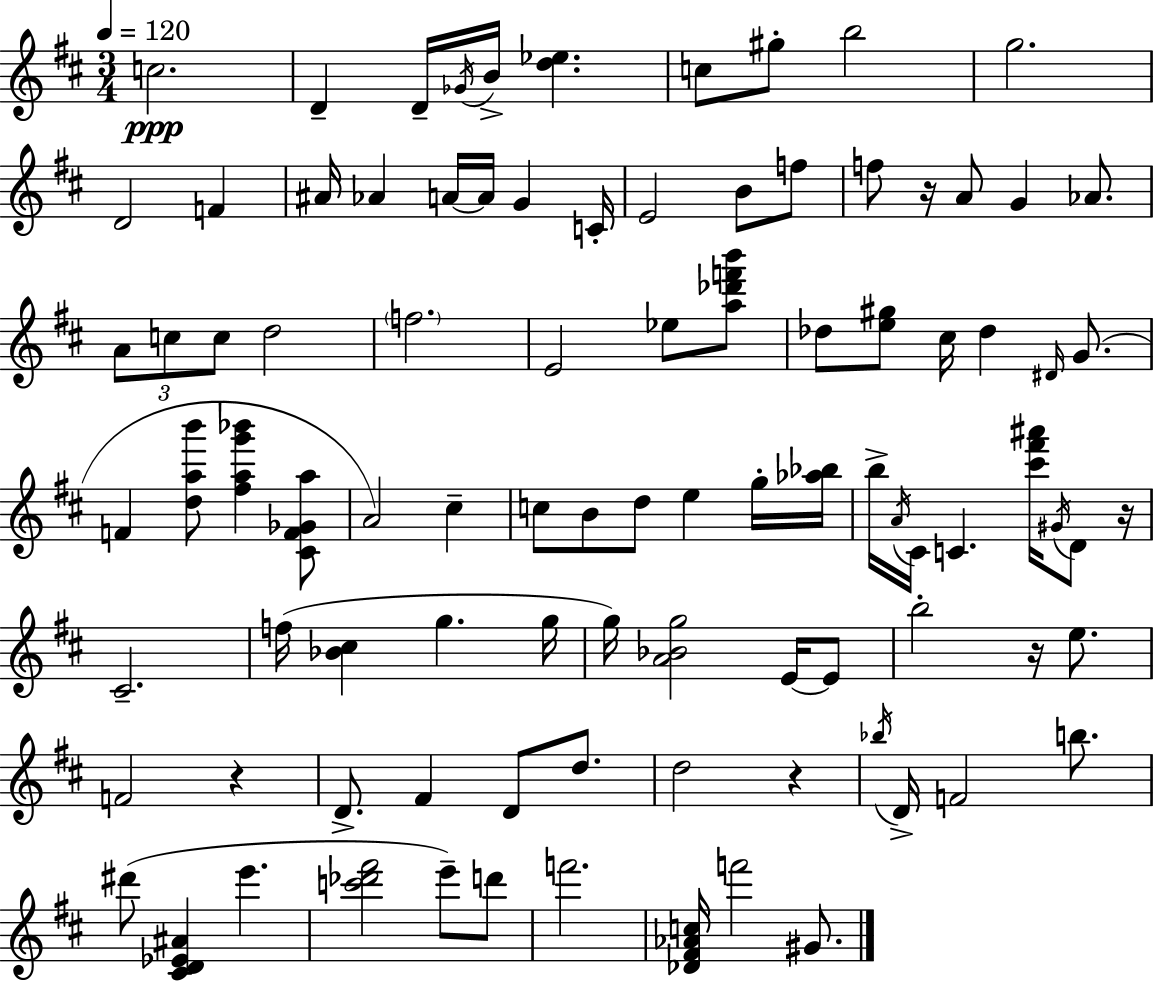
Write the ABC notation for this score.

X:1
T:
M:3/4
L:1/8
Q:1/4=120
K:D
!ppp!=c6 | !tenuto!D2 !tenuto!D/2 {/_G/2} !accent!B/2 [d_e]3 | =c .^g b4 | g6 |
D4 =F2 | ^A/2 _A2 =A/2- =A/2 G2 .=C/2 | E4 B =f | =f z/2 A G2 _A3/2 |
(3A =c =c d4 | =f6 | E4 _e [a_d'=f'b'] | _d [e^g] c/2 _d2 {^D/2} (=G3/2 |
=F2 [dab'] [^fag'_b']2 [C=F_Ga] | A4) !tenuto!c2 | =c B d e2 .g/2 [_a_b]/2 | !accent!b/2 {/A/2} C/2 =C3 [^c'f'^a']/2 {/^G/2} D z/2 |
!tenuto!C6 | (=f/2 [_Bc]2 g3 g/2 | g/2) [A_Bg]4 E/2- E | .b4 z/2 e3/2 |
=F4 z2 | !accent!D3/2 F2 D d3/2 | d4 z2 | {/_b/2} !accent!D/2 =F4 =b3/2 |
(^d' [C=D_E^A]2 =e'3 | [=c'_d'f']4 !tenuto!e') =d' | =f'6 | [_DF_A=c]/2 =f'4 ^G3/2 |]